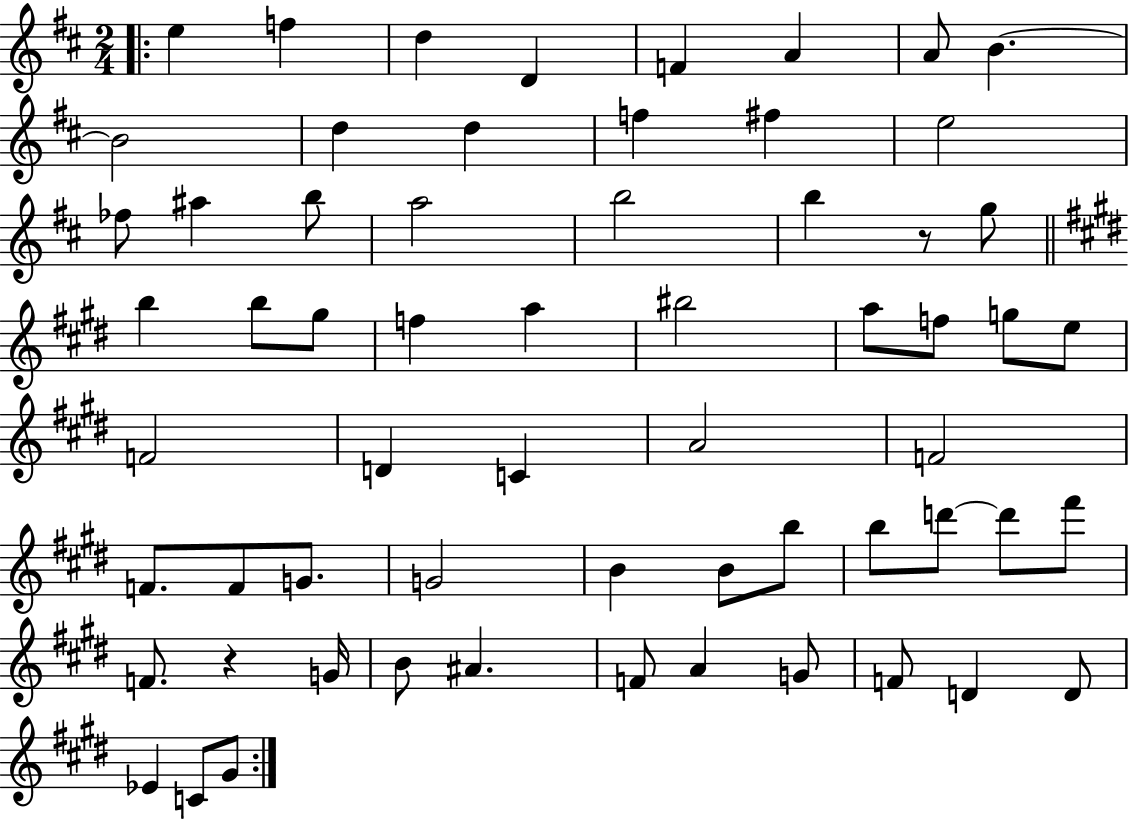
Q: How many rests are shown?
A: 2